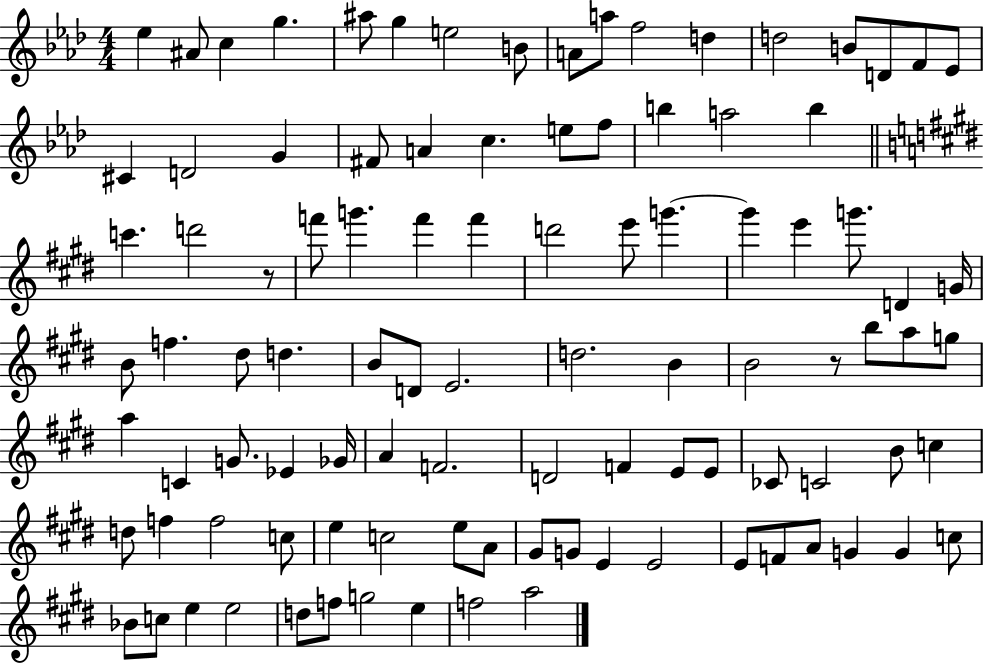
X:1
T:
M:4/4
L:1/8
K:Ab
e2 ^A c2 g3 | ^a g2 =e4 =B | =A =a f4 =d2 | =d4 =B =D F E |
^C2 =D4 G2 | ^F =A2 c3 =e =f | =b2 =a4 =b2 ||
K:E
=c'3 =d'4 z | =f' =g'3 =f'2 =f'2 | =d'4 e' =g'3- | =g'2 e'2 =g'3/2 =D2 =G/2 |
B =f3 d =d3 | B =D E6 | =d6 B2 | B4 z b a =g |
a2 =C2 =G3/2 _E2 _G/2 | A2 =F6 | =D4 =F2 E E | _C =C4 B =c2 |
=d =f2 =f4 =c | e2 =c4 e A | G =G E2 E4 | E =F A =G2 =G2 =c |
_B =c e2 e4 | =d =f =g4 e2 | =f4 a4 |]